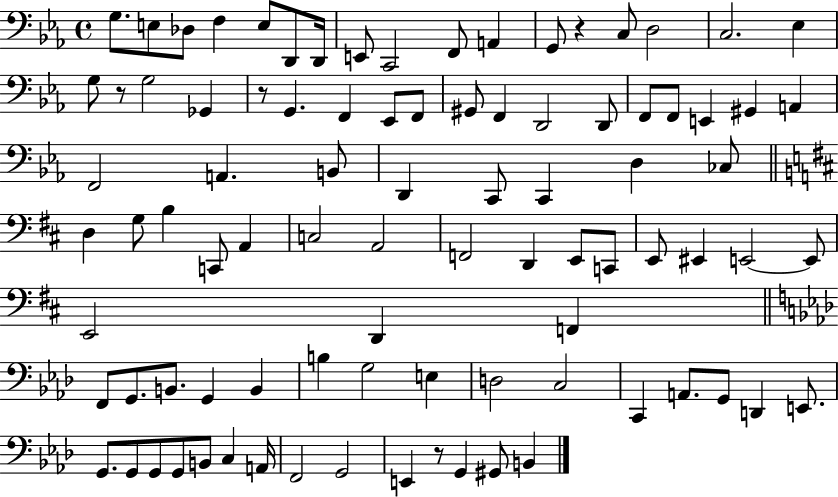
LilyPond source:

{
  \clef bass
  \time 4/4
  \defaultTimeSignature
  \key ees \major
  g8. e8 des8 f4 e8 d,8 d,16 | e,8 c,2 f,8 a,4 | g,8 r4 c8 d2 | c2. ees4 | \break g8 r8 g2 ges,4 | r8 g,4. f,4 ees,8 f,8 | gis,8 f,4 d,2 d,8 | f,8 f,8 e,4 gis,4 a,4 | \break f,2 a,4. b,8 | d,4 c,8 c,4 d4 ces8 | \bar "||" \break \key d \major d4 g8 b4 c,8 a,4 | c2 a,2 | f,2 d,4 e,8 c,8 | e,8 eis,4 e,2~ e,8 | \break e,2 d,4 f,4 | \bar "||" \break \key aes \major f,8 g,8. b,8. g,4 b,4 | b4 g2 e4 | d2 c2 | c,4 a,8. g,8 d,4 e,8. | \break g,8. g,8 g,8 g,8 b,8 c4 a,16 | f,2 g,2 | e,4 r8 g,4 gis,8 b,4 | \bar "|."
}